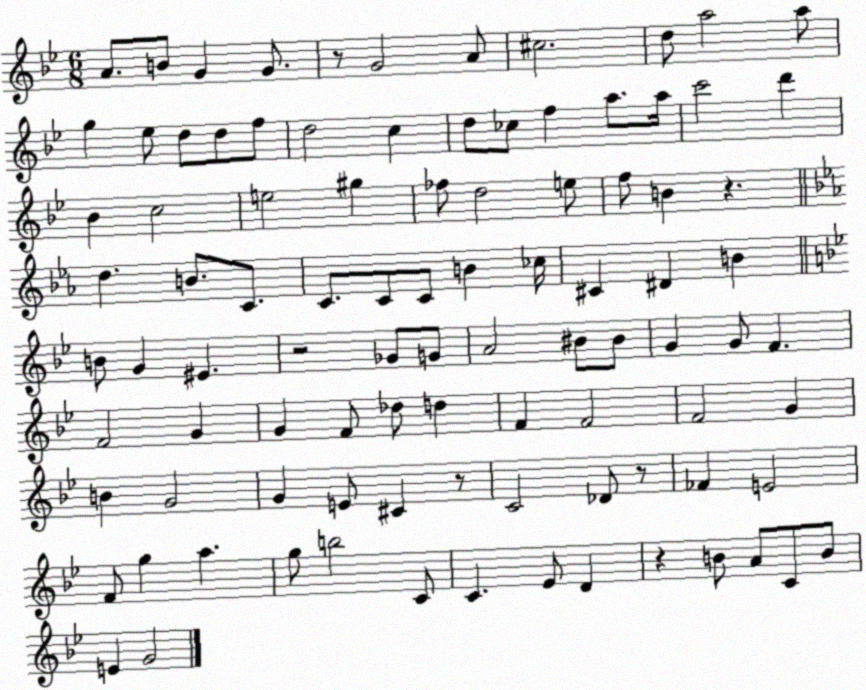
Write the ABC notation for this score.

X:1
T:
M:6/8
L:1/8
K:Bb
A3/2 =B G2 G3/2 | z G4 A | ^c6 | d a4 a |
g2 e d d f | d4 c2 | d _c f2 a3/2 a/2 | c'4 d'2 |
B2 c4 | =e4 ^g2 | _f d4 =e | f =B2 z3 ||
K:Eb
d3 =B3/2 C3/2 | C3/2 C C =B2 _c/2 | ^C2 ^D2 =B2 ||
K:Bb
=B G2 ^E3 | z4 _G =G | A4 ^B ^B | G2 G F3 |
F4 G2 | G2 F _d =d2 | F2 F4 | F4 G2 |
=B2 G4 | G2 =E ^C2 z | C4 _D z | _F2 =E4 |
F g2 a3 | g =b4 C | C3 E D2 | z2 =B A C =B |
=E2 G4 |]